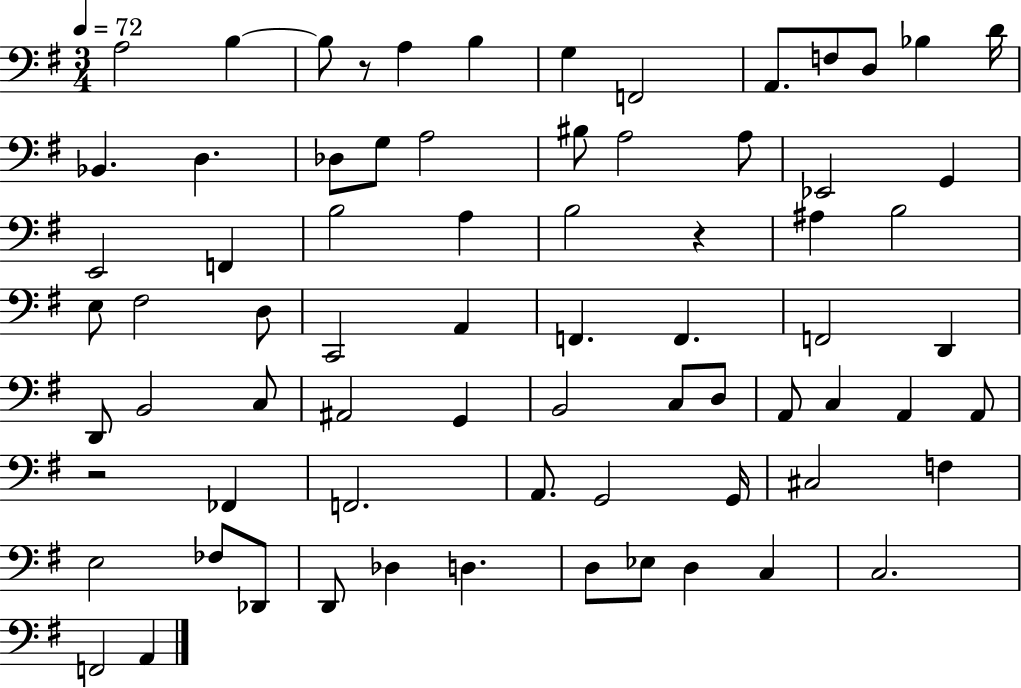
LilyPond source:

{
  \clef bass
  \numericTimeSignature
  \time 3/4
  \key g \major
  \tempo 4 = 72
  a2 b4~ | b8 r8 a4 b4 | g4 f,2 | a,8. f8 d8 bes4 d'16 | \break bes,4. d4. | des8 g8 a2 | bis8 a2 a8 | ees,2 g,4 | \break e,2 f,4 | b2 a4 | b2 r4 | ais4 b2 | \break e8 fis2 d8 | c,2 a,4 | f,4. f,4. | f,2 d,4 | \break d,8 b,2 c8 | ais,2 g,4 | b,2 c8 d8 | a,8 c4 a,4 a,8 | \break r2 fes,4 | f,2. | a,8. g,2 g,16 | cis2 f4 | \break e2 fes8 des,8 | d,8 des4 d4. | d8 ees8 d4 c4 | c2. | \break f,2 a,4 | \bar "|."
}